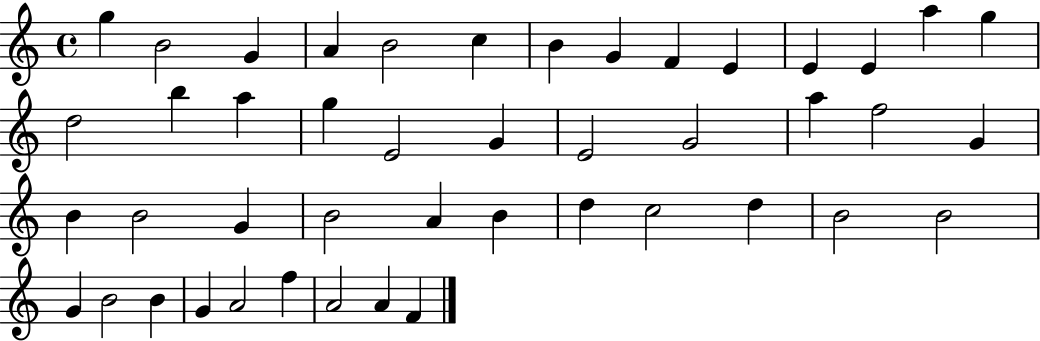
G5/q B4/h G4/q A4/q B4/h C5/q B4/q G4/q F4/q E4/q E4/q E4/q A5/q G5/q D5/h B5/q A5/q G5/q E4/h G4/q E4/h G4/h A5/q F5/h G4/q B4/q B4/h G4/q B4/h A4/q B4/q D5/q C5/h D5/q B4/h B4/h G4/q B4/h B4/q G4/q A4/h F5/q A4/h A4/q F4/q